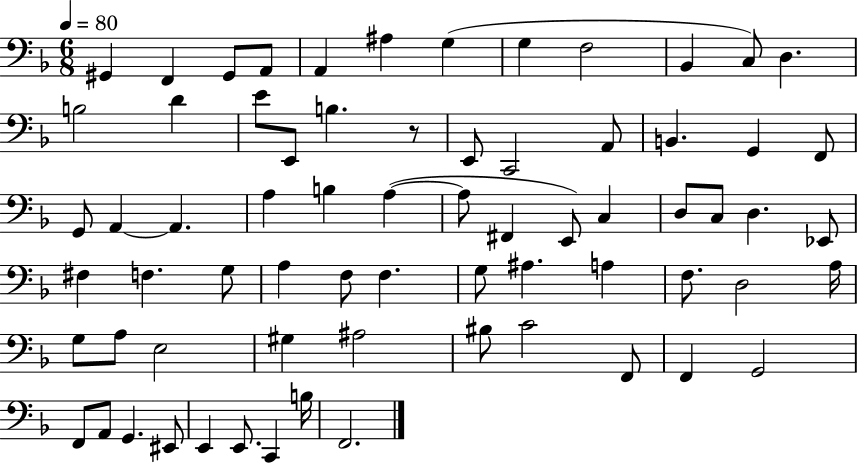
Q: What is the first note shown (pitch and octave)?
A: G#2